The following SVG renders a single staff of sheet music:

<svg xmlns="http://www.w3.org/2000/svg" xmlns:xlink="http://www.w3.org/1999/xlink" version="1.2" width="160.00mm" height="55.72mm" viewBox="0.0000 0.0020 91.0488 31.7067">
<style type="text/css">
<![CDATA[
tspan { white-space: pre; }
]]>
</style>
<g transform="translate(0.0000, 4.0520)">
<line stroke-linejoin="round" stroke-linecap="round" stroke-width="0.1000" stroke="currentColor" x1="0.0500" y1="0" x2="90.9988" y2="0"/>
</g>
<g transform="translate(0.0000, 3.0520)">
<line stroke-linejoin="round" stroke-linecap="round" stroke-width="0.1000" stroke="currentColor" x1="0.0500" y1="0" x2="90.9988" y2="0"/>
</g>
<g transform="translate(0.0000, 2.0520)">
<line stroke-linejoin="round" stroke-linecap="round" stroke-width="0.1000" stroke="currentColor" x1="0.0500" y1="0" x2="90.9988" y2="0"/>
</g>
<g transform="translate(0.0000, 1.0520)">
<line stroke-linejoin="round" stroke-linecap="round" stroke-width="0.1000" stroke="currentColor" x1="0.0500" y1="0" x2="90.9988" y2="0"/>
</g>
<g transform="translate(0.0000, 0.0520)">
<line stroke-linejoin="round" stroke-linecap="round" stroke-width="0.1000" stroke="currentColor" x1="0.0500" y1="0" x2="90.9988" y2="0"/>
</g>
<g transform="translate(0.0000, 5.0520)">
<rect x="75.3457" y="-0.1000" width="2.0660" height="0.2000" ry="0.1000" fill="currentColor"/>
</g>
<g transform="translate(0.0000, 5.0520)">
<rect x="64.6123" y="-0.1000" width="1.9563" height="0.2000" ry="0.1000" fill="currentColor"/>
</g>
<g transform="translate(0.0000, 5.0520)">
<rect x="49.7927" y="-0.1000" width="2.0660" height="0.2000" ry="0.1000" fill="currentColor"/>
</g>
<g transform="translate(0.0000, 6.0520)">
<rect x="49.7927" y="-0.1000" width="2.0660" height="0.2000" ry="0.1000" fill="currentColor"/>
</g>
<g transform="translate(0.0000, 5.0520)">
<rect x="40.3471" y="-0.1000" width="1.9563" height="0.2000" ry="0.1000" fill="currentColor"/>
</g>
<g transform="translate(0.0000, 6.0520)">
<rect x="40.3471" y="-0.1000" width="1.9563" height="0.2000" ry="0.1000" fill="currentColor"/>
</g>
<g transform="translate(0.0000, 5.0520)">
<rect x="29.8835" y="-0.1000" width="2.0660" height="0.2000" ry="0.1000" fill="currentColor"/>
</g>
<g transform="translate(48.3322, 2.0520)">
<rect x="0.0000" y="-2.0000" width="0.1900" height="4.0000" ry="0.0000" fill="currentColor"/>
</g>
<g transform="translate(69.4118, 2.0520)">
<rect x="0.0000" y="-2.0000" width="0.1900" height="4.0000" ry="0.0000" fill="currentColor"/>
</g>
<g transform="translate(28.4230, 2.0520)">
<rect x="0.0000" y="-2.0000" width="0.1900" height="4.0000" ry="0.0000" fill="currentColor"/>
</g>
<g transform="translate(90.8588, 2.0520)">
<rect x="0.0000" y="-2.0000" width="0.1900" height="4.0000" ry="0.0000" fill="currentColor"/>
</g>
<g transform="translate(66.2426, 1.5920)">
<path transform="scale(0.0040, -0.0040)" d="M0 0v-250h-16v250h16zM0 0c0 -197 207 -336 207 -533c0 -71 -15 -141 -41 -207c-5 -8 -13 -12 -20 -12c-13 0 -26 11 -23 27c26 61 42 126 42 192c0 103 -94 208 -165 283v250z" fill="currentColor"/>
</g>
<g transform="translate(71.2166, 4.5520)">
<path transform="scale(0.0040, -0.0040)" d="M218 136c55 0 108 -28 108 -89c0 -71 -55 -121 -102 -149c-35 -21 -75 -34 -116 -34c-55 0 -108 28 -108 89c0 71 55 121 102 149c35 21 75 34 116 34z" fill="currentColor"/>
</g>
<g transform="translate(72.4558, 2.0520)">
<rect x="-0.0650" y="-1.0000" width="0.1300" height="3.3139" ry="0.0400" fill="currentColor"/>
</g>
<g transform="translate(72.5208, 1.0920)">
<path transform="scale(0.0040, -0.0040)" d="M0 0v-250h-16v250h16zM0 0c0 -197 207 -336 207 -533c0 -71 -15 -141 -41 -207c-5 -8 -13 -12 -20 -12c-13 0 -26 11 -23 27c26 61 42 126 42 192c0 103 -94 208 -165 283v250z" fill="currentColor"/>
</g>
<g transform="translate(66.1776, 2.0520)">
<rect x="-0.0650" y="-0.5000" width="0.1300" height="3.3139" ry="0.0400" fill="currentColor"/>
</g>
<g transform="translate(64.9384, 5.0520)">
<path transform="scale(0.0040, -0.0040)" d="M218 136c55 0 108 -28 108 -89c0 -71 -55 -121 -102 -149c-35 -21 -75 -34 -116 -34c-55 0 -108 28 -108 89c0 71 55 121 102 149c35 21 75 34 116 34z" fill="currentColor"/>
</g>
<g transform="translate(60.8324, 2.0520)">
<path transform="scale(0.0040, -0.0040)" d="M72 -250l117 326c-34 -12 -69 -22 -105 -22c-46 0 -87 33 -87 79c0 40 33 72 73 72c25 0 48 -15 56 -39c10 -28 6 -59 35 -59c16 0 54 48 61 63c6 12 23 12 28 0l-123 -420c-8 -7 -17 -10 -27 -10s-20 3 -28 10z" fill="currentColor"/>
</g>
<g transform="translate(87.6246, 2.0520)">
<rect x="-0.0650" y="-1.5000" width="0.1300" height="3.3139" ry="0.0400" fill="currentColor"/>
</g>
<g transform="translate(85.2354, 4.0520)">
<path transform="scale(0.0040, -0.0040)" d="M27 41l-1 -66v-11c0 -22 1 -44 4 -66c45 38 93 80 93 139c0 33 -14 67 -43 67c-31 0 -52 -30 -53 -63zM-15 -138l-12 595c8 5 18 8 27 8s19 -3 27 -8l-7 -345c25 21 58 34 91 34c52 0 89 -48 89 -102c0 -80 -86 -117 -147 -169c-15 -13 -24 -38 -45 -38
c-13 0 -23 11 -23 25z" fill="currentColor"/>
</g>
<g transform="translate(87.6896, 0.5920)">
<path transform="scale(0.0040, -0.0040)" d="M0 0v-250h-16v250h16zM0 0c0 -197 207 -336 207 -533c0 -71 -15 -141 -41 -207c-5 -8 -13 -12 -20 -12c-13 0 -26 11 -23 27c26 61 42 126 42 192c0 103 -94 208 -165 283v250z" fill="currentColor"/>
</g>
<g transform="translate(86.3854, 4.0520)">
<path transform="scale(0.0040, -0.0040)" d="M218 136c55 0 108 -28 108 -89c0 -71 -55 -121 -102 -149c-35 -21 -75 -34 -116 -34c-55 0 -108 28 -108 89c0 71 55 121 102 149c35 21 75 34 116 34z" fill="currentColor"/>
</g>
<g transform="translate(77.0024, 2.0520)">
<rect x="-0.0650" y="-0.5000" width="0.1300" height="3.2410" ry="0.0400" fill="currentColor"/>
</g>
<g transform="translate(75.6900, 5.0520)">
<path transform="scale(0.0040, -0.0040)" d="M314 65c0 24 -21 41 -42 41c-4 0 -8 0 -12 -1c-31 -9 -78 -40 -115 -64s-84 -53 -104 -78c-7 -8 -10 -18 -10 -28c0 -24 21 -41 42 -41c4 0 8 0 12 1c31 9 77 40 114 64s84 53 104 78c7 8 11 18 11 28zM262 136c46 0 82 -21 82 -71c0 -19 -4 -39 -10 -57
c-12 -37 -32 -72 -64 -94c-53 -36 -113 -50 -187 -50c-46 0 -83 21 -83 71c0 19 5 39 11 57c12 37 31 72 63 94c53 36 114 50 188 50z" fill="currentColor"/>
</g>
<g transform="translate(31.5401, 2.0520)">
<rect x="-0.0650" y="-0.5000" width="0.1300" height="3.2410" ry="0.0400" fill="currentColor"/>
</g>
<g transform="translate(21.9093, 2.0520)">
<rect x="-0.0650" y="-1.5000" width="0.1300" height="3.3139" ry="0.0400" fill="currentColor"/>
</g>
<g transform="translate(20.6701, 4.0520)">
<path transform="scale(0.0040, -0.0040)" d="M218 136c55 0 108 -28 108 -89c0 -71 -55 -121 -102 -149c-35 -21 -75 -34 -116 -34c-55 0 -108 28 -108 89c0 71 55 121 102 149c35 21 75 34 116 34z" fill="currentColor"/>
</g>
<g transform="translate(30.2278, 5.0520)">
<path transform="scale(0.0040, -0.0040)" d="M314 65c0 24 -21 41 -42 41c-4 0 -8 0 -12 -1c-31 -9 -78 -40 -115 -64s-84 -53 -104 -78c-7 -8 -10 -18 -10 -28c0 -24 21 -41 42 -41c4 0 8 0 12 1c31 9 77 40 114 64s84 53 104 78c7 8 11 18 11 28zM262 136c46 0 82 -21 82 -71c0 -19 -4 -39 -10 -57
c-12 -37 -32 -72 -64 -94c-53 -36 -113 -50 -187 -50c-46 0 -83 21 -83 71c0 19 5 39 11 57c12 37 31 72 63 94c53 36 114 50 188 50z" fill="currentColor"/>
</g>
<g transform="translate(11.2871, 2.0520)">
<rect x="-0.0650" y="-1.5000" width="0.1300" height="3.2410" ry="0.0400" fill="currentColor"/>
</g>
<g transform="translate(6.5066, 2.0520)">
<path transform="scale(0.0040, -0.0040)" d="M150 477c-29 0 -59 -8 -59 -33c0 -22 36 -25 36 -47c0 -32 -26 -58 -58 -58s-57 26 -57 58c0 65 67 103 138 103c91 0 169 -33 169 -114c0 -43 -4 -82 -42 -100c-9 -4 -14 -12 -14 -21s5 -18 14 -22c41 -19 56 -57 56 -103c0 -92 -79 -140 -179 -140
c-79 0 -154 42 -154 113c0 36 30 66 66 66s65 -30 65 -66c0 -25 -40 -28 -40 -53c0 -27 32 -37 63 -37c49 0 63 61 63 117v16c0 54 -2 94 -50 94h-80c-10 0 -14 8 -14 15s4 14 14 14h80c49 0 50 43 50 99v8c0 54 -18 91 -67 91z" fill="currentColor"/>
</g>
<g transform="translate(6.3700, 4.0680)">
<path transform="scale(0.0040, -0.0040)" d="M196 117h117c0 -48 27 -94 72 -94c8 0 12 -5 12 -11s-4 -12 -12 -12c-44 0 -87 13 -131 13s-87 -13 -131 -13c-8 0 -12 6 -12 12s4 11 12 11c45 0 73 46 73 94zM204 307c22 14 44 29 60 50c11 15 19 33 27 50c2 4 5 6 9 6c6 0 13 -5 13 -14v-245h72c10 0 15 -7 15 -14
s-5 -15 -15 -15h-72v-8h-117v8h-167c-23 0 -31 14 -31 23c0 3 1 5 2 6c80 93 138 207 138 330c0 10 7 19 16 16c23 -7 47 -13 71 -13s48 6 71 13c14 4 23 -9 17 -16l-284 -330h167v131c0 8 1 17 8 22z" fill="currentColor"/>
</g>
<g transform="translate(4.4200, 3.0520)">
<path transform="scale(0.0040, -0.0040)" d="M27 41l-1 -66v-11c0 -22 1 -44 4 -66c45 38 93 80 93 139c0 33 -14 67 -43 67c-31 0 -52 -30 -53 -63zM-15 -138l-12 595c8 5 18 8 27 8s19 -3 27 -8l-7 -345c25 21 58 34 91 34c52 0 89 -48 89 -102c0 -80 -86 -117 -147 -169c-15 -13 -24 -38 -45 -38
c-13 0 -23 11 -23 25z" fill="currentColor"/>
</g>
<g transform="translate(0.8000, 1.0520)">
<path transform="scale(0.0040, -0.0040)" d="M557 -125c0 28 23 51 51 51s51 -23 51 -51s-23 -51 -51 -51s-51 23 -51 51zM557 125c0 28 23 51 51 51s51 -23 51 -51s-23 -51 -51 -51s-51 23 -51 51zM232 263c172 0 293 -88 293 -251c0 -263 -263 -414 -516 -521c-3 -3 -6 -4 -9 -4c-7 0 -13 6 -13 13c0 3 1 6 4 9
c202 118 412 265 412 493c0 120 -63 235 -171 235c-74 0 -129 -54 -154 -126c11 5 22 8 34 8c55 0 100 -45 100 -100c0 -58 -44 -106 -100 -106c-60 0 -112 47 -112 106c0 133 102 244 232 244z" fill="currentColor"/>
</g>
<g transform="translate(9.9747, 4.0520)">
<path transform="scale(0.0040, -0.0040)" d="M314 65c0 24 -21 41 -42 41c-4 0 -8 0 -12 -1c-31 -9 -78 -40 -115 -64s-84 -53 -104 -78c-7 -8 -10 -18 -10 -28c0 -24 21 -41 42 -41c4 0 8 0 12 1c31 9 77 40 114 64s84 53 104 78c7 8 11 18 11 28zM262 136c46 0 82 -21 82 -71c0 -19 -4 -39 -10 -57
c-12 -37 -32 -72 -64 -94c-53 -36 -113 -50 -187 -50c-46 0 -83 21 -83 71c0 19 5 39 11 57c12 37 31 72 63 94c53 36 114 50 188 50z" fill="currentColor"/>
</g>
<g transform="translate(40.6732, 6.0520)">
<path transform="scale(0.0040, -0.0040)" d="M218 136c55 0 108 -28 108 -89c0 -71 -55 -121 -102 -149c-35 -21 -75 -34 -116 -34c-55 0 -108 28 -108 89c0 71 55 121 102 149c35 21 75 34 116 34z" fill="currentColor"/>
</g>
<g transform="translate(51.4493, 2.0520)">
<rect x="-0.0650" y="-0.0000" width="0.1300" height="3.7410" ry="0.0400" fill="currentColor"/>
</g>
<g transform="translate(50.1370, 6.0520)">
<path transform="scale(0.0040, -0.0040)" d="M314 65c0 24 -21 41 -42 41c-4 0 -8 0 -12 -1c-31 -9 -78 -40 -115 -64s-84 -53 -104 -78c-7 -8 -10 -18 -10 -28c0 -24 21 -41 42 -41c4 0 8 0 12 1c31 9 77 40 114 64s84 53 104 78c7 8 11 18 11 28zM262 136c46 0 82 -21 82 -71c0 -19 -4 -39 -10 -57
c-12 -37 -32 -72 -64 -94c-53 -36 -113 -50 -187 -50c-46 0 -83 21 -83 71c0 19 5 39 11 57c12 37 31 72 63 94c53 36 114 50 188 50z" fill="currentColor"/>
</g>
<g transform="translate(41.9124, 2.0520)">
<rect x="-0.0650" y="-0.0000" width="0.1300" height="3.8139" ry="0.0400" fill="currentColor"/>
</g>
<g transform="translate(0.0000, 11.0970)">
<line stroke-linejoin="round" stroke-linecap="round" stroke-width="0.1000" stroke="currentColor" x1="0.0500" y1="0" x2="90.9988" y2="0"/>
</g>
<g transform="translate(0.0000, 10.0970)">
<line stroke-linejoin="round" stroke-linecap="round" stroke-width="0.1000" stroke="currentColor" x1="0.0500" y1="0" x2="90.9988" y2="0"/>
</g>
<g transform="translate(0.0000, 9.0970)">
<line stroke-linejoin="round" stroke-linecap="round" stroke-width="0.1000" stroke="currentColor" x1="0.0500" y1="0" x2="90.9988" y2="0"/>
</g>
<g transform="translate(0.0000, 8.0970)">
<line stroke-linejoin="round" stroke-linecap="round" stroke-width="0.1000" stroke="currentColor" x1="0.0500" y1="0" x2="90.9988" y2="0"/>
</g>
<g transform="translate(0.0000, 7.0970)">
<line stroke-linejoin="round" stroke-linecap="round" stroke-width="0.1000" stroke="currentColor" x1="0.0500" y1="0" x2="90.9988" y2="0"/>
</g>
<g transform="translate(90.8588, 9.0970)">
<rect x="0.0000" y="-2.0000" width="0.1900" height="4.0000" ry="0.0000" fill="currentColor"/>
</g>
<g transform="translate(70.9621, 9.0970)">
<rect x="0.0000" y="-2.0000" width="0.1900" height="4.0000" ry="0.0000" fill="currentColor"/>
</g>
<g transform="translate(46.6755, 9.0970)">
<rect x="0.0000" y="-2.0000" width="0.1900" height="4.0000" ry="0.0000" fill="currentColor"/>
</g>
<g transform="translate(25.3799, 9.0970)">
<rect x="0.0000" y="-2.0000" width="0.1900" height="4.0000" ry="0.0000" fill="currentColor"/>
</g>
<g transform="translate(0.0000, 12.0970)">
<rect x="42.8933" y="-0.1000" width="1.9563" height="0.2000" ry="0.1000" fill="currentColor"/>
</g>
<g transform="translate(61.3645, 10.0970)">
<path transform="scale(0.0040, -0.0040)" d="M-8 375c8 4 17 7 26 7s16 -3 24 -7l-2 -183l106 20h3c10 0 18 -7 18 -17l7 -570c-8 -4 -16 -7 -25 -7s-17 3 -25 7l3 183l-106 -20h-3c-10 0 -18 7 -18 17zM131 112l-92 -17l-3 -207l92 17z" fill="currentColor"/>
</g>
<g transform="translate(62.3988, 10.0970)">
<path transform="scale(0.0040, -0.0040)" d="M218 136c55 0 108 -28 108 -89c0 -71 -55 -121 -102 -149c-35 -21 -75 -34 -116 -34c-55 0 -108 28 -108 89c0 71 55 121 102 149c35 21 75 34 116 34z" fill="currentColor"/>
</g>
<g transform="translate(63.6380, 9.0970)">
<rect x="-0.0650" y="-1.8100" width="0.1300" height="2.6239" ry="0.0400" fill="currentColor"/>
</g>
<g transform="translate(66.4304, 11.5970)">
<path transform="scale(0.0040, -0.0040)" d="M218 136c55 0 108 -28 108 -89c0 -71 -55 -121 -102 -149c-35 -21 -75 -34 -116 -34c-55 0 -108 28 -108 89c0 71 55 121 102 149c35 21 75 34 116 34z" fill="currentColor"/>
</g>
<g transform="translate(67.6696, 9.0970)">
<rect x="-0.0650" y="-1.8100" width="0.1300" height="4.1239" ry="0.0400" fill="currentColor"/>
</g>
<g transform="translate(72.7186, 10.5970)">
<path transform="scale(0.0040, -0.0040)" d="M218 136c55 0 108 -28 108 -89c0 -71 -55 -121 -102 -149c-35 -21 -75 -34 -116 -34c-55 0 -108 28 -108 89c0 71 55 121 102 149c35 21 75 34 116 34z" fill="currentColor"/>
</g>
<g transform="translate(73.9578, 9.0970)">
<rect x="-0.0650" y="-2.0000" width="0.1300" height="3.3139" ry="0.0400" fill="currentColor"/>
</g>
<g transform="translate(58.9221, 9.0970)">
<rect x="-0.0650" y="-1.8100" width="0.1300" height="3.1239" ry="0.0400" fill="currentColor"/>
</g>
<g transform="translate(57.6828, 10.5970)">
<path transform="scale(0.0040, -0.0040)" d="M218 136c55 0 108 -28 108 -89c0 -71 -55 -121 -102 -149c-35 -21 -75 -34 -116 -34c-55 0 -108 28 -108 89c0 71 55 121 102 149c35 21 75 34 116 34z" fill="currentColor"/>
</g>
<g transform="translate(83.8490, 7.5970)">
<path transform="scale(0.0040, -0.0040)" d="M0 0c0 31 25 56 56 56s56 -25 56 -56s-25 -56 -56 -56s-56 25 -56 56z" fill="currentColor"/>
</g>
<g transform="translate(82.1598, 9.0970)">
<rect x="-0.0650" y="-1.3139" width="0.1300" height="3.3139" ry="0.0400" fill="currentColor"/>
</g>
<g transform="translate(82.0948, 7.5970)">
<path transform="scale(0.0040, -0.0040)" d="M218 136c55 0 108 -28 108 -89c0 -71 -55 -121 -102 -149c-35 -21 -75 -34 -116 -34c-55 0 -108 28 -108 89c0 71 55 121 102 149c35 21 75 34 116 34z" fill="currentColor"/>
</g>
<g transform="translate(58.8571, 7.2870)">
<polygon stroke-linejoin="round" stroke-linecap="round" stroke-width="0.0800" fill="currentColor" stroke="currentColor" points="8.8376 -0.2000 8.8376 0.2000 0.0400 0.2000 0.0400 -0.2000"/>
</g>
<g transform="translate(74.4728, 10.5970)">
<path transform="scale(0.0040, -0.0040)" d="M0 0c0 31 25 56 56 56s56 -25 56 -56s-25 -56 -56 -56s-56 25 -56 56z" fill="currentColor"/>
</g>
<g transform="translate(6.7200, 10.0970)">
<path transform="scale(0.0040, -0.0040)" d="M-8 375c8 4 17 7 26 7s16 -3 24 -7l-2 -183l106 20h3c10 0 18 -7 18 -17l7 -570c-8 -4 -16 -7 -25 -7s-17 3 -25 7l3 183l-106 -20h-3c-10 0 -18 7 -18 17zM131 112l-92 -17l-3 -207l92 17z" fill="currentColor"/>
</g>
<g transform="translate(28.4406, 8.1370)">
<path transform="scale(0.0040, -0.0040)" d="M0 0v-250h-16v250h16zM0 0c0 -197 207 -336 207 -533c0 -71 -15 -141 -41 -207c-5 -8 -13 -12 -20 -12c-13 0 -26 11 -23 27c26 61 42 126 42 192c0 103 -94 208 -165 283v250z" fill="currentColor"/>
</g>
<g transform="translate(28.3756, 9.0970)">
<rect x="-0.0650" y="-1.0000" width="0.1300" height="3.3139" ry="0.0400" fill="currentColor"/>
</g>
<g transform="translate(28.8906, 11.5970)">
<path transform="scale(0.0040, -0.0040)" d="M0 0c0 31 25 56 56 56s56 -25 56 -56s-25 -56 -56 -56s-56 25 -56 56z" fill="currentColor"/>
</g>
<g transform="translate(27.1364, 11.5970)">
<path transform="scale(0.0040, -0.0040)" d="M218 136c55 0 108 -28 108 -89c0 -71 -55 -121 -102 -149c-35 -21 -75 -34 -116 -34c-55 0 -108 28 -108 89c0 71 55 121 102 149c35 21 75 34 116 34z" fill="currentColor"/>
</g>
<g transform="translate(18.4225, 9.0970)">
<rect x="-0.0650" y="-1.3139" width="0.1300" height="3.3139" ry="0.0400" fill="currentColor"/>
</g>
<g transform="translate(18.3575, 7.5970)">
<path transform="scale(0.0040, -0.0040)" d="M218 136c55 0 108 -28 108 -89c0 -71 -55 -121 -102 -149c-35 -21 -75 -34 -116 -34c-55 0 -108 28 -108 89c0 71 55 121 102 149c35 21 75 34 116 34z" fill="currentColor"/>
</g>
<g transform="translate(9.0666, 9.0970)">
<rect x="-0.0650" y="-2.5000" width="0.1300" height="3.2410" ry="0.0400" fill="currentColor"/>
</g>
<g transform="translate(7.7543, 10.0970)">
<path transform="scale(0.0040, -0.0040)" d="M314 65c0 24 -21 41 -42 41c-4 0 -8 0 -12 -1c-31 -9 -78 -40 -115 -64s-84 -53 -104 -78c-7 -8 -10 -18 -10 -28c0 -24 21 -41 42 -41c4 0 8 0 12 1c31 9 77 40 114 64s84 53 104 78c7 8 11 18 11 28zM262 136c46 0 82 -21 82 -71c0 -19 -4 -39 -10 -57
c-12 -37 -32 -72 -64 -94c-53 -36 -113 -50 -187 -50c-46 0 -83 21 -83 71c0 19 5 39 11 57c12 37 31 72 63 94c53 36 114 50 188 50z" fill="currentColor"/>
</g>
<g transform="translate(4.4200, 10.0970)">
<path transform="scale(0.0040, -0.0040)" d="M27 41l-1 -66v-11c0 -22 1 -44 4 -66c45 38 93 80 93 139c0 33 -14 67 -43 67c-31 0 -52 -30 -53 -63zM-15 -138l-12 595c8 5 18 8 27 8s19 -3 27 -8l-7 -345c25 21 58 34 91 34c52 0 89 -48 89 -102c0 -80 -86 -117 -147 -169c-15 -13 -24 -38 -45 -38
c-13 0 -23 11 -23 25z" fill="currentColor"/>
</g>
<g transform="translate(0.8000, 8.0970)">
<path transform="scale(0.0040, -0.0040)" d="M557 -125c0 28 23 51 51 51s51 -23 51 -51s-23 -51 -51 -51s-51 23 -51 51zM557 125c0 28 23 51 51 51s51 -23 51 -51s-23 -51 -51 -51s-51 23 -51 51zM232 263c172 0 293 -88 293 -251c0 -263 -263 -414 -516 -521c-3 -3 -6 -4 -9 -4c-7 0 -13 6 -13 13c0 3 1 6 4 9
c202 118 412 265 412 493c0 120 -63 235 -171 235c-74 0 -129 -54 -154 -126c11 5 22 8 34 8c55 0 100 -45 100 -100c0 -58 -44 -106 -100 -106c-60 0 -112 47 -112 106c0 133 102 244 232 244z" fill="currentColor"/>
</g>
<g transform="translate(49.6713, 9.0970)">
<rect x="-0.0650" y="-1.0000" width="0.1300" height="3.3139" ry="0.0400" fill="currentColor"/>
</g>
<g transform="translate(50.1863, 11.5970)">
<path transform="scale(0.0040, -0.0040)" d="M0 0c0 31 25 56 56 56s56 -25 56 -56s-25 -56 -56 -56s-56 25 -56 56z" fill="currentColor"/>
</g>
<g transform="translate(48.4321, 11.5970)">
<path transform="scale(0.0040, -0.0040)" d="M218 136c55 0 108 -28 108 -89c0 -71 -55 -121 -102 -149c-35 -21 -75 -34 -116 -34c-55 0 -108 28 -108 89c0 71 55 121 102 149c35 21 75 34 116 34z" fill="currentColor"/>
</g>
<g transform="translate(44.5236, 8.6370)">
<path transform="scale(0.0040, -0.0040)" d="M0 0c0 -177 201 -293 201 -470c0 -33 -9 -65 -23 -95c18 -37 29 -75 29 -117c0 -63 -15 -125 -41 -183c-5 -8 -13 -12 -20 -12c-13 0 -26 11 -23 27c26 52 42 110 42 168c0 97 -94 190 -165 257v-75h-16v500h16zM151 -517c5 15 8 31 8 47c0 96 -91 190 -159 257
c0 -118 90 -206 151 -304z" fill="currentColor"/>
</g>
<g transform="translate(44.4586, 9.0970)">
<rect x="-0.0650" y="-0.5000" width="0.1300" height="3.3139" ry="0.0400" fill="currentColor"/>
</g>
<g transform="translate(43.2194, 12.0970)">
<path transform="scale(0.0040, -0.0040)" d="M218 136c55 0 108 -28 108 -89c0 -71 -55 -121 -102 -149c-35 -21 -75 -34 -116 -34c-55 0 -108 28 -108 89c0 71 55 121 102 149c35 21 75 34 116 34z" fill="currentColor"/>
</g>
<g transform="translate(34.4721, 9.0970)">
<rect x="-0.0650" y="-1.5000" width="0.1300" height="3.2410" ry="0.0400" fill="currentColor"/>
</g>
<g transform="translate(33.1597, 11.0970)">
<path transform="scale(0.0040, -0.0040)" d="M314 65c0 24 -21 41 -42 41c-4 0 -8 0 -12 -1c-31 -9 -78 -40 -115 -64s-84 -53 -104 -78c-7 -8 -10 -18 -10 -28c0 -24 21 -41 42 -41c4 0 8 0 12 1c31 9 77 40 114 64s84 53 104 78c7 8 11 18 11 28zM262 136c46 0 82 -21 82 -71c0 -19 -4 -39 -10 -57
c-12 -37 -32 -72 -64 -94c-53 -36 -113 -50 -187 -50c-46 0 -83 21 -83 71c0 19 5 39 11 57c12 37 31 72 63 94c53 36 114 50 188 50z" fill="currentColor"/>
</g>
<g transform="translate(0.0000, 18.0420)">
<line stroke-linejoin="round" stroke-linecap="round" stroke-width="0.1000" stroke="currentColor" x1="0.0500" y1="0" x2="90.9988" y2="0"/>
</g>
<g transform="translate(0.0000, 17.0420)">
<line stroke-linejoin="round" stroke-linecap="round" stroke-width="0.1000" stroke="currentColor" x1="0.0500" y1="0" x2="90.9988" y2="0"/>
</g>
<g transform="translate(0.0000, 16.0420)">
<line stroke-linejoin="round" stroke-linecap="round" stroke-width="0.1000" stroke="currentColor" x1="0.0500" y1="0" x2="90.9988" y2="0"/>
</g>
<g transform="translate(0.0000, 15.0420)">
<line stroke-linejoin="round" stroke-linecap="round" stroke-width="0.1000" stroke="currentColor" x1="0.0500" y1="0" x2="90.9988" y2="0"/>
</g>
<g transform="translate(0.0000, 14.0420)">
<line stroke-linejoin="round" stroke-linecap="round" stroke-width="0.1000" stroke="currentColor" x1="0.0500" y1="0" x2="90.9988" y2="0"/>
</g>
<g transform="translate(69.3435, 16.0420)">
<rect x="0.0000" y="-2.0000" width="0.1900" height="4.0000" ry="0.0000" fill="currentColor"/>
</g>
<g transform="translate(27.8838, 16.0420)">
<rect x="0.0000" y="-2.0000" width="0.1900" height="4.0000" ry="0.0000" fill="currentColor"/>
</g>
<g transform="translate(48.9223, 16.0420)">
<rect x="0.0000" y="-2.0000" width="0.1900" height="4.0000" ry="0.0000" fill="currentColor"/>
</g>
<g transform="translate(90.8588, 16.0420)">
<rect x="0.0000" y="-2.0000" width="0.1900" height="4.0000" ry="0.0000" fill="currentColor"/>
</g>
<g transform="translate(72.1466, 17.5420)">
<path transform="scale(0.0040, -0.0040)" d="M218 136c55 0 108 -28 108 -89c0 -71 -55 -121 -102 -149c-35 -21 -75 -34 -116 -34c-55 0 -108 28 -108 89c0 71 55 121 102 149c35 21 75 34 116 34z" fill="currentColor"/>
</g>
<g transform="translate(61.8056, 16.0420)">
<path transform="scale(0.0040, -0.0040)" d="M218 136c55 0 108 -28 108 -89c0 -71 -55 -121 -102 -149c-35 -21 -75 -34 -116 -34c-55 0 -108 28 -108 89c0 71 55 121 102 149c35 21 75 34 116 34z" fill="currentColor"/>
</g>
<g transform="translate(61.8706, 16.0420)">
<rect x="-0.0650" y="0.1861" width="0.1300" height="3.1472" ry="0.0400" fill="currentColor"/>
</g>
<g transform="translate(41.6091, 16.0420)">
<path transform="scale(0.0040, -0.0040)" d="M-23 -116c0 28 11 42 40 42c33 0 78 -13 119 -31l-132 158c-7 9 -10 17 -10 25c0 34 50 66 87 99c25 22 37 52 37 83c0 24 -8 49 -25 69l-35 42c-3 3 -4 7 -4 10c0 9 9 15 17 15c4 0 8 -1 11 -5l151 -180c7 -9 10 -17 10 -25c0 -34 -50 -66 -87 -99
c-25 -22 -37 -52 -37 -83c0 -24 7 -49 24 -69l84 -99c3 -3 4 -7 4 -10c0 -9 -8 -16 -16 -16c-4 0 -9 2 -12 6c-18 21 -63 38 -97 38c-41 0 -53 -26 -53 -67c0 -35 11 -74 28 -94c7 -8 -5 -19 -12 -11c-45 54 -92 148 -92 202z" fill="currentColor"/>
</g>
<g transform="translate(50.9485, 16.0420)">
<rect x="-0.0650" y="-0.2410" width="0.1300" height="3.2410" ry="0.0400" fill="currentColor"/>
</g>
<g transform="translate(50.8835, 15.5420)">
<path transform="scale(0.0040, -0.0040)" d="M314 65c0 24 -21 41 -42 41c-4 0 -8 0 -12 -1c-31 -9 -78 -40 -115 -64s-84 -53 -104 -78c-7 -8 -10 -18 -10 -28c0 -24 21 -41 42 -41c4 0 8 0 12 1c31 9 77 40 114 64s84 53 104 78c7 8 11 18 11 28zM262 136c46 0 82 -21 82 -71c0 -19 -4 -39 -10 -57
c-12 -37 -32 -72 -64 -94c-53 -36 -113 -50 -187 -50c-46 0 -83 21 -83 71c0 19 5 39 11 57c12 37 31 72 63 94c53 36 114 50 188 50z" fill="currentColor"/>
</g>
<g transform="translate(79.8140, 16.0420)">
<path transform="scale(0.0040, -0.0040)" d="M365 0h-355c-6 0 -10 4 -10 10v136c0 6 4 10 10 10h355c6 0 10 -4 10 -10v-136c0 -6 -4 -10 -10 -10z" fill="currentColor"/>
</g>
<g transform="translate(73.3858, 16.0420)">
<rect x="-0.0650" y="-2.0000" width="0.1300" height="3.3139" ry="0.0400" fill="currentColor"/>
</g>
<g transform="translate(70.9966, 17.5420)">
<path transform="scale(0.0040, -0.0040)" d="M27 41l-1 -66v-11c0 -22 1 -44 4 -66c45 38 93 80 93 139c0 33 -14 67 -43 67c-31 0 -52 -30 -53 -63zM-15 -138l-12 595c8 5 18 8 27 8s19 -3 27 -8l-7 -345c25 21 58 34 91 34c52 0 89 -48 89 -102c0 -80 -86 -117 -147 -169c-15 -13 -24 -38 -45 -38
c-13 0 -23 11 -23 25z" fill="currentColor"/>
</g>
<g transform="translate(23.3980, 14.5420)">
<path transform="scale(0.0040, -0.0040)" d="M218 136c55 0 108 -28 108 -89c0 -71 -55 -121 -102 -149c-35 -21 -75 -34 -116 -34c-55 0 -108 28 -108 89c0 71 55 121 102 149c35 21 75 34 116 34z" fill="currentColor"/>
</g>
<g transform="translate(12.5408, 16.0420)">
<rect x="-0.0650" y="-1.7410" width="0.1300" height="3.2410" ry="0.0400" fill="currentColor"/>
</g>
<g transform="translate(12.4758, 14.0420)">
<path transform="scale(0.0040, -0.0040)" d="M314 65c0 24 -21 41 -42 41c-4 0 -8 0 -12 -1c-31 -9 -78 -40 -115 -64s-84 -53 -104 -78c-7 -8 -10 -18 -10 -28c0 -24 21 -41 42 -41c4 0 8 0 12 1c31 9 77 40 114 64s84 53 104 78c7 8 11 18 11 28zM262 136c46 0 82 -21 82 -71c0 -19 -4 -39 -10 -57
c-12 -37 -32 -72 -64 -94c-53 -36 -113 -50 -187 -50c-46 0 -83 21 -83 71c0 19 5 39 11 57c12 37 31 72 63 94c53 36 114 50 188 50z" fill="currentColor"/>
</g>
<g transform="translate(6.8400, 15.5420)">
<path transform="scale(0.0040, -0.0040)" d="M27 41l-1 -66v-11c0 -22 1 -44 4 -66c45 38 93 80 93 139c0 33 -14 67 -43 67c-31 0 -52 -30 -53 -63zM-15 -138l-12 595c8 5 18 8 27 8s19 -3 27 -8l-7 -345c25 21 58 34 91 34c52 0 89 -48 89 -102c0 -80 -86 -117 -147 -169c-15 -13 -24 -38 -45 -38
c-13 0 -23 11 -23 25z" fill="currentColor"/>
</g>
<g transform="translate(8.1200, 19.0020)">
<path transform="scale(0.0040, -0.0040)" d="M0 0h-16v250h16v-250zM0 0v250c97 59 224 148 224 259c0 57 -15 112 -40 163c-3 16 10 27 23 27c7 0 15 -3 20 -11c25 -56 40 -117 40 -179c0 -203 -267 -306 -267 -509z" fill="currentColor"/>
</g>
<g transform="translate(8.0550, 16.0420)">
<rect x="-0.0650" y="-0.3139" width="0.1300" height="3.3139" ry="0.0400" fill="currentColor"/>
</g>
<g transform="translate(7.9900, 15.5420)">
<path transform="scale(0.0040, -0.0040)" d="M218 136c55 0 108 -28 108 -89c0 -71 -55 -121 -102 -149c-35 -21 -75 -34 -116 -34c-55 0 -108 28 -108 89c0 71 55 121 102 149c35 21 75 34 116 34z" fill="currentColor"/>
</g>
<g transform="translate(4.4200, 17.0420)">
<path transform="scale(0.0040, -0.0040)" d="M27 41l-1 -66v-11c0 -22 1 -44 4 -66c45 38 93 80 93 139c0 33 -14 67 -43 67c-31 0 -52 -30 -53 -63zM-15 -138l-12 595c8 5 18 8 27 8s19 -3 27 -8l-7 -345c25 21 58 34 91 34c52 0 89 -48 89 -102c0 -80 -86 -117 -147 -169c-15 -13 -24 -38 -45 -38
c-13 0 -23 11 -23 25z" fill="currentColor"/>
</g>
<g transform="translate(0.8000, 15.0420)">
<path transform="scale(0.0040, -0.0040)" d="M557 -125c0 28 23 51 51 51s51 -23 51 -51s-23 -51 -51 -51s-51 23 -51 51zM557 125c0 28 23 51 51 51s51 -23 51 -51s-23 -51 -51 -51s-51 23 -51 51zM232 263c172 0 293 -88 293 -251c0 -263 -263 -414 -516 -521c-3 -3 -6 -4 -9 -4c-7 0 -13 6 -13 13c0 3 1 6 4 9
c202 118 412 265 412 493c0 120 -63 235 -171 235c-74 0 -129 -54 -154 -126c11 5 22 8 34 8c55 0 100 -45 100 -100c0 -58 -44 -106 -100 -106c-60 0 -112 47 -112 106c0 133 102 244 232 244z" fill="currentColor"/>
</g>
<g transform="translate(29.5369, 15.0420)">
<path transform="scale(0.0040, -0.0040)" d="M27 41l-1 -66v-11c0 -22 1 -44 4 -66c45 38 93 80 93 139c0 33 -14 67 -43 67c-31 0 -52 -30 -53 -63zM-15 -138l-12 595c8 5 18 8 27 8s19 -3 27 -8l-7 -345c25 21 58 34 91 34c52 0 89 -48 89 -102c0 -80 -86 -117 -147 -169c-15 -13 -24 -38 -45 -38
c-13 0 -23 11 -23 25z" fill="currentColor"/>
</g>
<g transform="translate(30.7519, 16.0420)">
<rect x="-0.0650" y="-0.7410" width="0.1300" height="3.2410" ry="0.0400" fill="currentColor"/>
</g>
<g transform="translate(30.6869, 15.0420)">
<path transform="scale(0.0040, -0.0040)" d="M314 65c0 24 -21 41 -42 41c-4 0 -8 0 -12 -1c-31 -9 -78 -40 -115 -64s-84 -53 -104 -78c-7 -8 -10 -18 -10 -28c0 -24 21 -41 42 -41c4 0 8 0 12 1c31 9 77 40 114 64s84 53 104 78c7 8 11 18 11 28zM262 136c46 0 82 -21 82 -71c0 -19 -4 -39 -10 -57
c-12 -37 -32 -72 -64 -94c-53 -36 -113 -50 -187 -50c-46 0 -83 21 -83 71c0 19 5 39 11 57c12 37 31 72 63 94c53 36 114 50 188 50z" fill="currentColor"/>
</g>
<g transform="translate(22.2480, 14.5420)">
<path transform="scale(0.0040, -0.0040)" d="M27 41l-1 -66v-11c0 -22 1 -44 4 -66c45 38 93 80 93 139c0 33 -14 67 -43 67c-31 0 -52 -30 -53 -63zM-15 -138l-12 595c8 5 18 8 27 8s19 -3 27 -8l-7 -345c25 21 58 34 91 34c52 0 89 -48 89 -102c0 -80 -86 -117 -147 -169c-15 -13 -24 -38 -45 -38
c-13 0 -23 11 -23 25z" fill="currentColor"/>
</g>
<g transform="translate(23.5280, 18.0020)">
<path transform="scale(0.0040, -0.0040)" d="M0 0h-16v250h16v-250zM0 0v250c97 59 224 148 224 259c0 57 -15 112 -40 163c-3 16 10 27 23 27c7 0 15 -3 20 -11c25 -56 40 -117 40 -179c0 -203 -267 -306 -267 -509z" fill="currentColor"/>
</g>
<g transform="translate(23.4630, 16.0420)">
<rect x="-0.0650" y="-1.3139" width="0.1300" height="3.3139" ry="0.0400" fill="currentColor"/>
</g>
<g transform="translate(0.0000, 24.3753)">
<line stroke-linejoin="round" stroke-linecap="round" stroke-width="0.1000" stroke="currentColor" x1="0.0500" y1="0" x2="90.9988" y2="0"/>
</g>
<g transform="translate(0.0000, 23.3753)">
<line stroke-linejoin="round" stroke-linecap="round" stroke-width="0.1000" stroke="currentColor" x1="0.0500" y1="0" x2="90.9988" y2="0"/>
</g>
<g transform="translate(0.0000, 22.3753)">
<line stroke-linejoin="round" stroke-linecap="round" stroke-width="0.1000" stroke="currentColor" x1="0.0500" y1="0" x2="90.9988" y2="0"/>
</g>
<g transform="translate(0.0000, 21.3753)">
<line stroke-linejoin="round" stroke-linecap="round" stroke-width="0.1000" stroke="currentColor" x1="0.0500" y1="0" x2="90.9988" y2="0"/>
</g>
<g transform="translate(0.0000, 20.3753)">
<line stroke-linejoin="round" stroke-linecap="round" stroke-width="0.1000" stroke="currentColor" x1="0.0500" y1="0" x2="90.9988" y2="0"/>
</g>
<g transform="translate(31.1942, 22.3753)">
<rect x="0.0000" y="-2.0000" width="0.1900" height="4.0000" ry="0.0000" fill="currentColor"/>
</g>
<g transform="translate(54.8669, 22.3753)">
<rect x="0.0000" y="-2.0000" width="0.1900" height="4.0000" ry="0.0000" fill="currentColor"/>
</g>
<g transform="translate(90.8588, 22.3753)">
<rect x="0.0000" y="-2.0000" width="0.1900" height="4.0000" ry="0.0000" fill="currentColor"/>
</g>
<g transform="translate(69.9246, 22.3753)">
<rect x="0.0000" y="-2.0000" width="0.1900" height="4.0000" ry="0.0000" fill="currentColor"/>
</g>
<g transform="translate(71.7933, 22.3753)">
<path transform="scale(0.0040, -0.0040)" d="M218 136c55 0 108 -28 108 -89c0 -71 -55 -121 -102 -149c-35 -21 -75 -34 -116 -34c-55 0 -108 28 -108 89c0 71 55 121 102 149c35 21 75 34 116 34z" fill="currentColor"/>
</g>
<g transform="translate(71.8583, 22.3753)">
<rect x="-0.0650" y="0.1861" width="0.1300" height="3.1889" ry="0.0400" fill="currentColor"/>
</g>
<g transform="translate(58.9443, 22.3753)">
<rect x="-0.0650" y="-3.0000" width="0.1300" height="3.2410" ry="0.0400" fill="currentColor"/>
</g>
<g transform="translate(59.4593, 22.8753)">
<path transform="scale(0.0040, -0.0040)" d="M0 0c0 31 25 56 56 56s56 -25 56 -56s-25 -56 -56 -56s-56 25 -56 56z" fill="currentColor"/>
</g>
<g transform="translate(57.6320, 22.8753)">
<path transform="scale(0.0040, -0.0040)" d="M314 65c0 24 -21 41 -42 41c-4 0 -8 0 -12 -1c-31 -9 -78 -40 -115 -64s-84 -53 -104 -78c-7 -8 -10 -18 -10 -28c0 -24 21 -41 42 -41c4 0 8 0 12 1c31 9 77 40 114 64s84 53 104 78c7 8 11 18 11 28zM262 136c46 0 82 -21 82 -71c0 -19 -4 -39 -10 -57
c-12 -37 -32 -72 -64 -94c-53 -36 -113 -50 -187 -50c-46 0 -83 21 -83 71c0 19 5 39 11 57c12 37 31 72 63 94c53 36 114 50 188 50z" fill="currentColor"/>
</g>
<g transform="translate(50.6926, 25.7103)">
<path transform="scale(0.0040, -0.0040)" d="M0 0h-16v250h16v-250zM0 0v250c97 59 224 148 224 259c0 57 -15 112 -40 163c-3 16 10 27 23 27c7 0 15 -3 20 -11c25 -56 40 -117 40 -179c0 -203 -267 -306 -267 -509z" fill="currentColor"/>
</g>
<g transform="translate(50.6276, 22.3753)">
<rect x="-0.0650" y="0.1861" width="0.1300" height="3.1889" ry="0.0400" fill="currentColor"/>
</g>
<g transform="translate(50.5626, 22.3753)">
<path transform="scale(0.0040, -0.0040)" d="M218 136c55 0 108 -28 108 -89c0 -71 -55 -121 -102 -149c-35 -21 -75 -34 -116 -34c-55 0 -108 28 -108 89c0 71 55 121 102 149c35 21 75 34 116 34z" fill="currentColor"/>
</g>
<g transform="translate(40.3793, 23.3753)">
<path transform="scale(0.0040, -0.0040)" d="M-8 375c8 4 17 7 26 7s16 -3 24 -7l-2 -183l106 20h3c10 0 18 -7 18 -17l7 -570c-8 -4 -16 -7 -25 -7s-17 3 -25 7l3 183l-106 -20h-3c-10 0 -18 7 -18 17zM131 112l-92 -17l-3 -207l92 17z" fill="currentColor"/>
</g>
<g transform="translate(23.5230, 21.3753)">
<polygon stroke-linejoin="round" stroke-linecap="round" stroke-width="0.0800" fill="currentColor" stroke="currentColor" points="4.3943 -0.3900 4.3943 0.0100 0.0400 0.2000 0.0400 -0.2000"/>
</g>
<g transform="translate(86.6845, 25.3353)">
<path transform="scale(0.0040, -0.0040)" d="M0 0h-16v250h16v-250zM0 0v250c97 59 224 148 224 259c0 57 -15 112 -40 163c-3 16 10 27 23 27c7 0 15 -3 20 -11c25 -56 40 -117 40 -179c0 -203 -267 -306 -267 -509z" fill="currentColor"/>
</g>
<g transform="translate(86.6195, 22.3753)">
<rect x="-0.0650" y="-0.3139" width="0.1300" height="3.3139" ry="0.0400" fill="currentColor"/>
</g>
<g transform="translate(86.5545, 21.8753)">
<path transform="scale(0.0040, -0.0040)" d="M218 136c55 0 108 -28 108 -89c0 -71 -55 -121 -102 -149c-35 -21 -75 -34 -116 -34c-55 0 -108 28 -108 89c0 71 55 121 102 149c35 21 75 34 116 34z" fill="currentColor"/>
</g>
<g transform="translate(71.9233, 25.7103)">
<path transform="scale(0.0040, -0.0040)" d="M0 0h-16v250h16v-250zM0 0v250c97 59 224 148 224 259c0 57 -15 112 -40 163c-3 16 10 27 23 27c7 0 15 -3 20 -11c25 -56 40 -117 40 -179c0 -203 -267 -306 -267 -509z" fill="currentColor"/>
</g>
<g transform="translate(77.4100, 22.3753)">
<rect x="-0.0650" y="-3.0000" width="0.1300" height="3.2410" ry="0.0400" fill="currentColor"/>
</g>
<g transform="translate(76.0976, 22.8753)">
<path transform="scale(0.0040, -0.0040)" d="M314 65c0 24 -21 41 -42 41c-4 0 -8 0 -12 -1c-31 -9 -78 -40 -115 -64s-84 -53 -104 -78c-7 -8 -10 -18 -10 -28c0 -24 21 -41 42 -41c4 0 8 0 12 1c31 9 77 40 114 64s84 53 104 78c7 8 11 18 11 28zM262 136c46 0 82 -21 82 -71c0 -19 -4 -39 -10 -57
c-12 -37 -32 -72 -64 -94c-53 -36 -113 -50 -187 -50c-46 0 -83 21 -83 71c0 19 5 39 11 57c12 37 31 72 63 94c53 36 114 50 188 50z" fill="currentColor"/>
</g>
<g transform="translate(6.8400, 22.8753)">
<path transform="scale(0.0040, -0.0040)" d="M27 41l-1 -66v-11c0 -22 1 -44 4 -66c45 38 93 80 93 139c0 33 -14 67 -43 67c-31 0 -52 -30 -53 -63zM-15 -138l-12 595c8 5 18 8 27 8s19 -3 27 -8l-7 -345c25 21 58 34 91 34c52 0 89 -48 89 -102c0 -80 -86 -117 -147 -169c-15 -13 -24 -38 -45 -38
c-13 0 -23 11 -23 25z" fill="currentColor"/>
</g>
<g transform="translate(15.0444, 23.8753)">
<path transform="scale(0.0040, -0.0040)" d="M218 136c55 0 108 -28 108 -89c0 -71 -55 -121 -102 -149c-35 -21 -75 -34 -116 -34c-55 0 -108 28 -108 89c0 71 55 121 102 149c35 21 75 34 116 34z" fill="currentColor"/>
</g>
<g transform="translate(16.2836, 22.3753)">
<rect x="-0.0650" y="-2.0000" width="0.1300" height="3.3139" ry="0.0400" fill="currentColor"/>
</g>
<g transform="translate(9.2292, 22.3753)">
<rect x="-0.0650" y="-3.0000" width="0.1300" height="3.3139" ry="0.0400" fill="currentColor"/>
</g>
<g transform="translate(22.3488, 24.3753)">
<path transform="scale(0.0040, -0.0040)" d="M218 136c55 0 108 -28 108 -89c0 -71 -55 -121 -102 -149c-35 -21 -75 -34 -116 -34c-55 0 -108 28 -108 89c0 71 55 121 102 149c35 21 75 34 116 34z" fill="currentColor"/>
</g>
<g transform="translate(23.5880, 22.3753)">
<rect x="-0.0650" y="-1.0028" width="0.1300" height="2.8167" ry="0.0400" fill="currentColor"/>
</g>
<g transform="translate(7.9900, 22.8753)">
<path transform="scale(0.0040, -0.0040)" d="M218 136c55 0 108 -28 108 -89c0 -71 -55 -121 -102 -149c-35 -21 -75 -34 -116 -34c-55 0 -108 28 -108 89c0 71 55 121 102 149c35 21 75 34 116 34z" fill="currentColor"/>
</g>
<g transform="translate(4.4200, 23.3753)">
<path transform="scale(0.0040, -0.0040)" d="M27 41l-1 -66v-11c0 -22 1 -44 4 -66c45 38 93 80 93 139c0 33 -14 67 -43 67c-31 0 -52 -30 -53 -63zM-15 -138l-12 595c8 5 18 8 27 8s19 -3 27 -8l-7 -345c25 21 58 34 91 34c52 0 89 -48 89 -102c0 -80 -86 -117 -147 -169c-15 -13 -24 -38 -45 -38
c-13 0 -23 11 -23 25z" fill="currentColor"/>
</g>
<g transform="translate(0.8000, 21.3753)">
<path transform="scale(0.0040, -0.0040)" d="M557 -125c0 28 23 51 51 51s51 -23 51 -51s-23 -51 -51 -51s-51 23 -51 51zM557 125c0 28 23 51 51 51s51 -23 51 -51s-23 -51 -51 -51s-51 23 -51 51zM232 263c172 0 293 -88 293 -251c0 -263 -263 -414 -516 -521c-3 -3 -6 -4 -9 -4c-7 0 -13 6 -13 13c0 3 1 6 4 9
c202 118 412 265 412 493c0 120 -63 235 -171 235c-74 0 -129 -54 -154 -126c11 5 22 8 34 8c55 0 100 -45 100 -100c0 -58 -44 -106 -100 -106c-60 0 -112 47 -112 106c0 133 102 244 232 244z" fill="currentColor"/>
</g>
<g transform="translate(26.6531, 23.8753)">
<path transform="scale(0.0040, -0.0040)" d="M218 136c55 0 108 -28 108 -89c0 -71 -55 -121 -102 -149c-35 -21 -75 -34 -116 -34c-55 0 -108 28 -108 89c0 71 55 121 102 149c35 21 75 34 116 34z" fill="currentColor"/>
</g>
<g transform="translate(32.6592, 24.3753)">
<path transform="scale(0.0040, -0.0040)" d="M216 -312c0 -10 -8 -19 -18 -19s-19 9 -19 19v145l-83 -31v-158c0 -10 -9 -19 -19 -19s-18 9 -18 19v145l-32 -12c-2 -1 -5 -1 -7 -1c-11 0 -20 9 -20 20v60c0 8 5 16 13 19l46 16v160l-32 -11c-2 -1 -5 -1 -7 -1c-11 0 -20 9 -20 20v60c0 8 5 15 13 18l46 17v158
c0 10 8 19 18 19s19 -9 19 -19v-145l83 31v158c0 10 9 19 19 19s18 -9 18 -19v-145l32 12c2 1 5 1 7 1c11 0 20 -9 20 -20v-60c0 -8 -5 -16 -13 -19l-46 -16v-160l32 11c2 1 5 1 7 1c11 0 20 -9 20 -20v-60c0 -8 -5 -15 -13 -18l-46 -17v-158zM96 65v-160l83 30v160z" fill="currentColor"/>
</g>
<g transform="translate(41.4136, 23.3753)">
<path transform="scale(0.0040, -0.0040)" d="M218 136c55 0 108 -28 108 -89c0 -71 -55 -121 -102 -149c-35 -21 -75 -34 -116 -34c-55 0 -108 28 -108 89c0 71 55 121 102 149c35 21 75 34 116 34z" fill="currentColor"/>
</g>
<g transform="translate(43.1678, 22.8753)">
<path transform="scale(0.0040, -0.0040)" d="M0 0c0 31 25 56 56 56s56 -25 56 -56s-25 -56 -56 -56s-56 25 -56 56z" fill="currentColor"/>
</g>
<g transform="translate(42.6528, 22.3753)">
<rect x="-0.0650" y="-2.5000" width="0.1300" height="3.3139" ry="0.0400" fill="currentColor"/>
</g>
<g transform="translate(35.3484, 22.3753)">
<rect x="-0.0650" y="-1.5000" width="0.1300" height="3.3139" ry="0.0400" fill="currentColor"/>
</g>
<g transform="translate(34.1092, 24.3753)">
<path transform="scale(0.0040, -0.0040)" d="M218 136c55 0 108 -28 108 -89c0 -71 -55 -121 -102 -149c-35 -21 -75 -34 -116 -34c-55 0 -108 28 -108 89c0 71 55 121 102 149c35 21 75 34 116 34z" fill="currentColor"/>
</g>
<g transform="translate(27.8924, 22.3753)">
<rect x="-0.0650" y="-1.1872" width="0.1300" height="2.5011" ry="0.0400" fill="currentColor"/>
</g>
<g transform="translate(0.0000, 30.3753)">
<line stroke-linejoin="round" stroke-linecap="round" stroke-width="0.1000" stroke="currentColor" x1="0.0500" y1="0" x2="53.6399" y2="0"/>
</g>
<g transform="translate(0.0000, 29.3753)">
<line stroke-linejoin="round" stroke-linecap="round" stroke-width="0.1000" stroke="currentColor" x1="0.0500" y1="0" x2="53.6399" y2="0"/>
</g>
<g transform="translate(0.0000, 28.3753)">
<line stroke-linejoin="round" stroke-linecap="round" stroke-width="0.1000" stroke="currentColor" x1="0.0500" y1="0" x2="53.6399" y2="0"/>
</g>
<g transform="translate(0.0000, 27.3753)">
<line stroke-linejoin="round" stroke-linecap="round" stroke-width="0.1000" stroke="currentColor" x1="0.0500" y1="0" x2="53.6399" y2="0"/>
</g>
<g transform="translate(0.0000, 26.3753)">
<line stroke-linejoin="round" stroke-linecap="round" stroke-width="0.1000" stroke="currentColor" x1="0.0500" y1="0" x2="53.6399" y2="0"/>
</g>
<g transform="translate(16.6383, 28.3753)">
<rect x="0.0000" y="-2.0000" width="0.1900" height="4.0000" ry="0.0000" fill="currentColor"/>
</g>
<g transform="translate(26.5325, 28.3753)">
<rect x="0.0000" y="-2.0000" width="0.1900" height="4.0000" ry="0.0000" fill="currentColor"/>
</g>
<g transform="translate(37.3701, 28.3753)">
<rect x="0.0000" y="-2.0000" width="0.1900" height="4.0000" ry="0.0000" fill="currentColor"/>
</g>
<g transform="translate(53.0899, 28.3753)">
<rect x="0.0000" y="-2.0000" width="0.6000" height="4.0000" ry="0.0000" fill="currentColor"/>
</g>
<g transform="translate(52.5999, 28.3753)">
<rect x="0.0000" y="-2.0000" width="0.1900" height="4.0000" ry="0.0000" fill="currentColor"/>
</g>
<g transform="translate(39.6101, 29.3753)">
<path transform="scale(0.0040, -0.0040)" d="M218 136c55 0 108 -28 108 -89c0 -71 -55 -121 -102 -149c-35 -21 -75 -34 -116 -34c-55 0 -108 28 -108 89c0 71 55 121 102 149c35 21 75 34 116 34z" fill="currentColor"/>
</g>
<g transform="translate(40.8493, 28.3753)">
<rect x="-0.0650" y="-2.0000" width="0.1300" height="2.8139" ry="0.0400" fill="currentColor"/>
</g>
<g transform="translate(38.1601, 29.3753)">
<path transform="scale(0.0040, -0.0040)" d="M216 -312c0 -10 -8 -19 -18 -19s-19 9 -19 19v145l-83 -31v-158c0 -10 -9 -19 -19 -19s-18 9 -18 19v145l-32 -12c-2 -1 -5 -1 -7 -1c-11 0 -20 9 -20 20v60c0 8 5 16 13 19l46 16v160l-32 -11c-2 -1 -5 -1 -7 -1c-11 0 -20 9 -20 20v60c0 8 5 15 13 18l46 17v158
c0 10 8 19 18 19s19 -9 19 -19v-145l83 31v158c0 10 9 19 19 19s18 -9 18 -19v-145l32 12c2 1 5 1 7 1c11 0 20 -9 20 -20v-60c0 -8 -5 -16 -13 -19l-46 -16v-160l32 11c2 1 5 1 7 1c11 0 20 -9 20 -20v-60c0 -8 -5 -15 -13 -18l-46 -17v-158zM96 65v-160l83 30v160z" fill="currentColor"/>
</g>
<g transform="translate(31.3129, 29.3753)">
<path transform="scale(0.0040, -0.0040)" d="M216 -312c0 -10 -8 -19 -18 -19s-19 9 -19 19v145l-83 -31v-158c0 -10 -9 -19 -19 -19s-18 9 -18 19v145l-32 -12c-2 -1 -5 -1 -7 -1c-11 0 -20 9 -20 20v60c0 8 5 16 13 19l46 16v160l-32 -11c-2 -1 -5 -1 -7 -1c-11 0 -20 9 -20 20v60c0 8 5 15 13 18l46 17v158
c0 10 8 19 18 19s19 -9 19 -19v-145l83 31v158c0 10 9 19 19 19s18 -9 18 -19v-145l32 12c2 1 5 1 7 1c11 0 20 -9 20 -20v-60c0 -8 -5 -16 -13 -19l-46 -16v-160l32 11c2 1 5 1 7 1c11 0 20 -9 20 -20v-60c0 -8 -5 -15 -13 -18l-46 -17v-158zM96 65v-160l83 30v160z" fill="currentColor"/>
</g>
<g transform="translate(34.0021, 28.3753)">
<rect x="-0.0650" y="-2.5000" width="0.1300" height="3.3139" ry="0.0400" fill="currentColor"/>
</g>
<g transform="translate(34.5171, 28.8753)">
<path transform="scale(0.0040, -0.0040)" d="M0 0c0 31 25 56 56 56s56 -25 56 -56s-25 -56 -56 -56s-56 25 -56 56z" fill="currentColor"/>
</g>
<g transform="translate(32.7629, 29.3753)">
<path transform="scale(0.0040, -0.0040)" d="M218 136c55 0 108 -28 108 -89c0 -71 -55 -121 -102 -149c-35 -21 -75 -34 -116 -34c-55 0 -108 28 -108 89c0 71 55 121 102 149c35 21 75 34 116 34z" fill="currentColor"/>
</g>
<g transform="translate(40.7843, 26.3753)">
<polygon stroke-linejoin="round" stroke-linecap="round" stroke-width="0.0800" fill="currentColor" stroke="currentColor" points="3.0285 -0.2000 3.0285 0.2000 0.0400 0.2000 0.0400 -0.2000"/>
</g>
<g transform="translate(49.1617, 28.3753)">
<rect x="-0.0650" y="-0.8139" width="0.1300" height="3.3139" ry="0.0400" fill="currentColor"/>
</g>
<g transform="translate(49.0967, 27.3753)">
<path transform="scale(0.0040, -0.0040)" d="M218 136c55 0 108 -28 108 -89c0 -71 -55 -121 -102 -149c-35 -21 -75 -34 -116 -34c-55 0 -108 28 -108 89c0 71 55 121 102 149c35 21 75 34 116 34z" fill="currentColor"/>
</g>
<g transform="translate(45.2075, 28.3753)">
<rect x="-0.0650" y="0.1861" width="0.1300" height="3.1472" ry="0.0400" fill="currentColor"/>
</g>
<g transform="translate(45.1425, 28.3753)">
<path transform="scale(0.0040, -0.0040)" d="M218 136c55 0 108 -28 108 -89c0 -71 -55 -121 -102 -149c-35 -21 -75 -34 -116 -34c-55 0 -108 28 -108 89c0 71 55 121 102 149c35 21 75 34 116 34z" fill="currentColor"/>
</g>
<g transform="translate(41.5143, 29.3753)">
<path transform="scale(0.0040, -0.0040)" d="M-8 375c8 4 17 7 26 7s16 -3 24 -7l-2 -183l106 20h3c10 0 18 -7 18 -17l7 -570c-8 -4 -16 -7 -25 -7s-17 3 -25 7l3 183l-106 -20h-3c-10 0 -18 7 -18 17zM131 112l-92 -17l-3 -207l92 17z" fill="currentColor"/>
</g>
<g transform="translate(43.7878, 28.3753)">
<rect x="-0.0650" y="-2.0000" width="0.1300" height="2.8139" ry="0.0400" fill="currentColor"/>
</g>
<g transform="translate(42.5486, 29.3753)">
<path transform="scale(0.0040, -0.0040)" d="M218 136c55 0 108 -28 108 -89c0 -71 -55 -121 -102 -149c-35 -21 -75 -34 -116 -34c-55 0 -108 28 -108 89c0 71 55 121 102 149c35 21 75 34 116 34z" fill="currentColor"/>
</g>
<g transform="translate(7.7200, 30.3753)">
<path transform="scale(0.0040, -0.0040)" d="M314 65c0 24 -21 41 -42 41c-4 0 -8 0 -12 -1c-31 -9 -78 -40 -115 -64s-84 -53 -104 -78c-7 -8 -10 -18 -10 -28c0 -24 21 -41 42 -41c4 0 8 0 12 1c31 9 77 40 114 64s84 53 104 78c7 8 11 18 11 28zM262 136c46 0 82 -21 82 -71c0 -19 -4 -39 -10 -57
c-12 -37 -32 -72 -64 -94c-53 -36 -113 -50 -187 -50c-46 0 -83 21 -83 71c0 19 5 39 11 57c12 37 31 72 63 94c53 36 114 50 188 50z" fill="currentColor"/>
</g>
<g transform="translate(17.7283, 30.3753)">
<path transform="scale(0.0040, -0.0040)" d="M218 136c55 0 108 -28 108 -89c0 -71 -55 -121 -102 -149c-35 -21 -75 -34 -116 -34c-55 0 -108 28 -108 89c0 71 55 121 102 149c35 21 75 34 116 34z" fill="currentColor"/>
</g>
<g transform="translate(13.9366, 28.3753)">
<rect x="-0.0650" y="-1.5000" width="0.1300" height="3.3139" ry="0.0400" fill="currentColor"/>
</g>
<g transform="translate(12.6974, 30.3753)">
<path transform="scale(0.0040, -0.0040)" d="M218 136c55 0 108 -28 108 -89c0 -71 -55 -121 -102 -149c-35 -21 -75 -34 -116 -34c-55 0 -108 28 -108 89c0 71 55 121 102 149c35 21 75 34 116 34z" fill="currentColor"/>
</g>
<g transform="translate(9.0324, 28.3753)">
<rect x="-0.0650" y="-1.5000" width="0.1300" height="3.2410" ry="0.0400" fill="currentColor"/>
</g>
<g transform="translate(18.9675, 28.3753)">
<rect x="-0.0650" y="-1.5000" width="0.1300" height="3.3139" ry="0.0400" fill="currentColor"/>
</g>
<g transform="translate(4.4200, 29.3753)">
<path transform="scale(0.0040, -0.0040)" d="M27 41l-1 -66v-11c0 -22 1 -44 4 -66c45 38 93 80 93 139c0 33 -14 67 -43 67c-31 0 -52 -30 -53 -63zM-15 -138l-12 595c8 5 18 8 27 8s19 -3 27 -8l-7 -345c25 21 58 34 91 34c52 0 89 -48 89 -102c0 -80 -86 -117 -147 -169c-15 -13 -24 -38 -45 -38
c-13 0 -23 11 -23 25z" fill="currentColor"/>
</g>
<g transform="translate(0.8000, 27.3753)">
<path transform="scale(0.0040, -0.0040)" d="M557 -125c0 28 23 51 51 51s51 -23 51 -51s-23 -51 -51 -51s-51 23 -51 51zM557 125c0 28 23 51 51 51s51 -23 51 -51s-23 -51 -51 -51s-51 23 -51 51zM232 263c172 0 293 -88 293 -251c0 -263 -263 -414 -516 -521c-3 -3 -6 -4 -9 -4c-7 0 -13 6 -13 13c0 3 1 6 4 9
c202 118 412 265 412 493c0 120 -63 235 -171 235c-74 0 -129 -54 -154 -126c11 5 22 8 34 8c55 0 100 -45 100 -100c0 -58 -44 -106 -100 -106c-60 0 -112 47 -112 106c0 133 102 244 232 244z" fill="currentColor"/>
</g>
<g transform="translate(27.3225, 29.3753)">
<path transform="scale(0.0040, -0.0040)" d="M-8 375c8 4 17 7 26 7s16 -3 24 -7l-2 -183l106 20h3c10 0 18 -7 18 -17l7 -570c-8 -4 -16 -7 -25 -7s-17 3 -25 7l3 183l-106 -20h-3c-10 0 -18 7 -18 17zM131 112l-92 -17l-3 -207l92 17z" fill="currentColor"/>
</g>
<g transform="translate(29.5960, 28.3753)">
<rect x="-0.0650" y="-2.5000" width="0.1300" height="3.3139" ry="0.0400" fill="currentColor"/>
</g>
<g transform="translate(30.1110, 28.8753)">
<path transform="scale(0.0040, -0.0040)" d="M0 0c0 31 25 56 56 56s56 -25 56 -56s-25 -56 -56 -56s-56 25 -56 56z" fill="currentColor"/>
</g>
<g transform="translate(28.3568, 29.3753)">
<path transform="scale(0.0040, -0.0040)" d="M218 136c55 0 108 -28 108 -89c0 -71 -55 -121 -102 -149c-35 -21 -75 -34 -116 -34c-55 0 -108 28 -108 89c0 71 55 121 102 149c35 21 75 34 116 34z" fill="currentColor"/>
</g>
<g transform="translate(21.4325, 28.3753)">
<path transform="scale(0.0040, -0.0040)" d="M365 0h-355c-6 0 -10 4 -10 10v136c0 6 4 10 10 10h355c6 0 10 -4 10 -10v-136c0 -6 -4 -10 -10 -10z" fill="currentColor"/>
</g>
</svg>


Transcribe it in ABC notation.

X:1
T:
M:3/4
L:1/8
K:F clef=bass
G,,4 G,,2 | E,,4 C,,2 | C,,4 z E,, | F,, E,,4 _G,, |
=B,,4 G,2 | F,,3/2 G,,4 E,,/2 | F,,3 A,, =B,, F,, | A,,3 G,3 |
_E, A,4 _G, | _F,4 z2 | E,4 D,2 | _A,,2 z4 |
_C,2 A,,2 G,, A,, | ^G,,2 =B,,3 D, | C,6 | D, C,4 E, |
G,,4 G,,2 | G,,2 z4 | =B,,3 ^B,,3 | ^B,, =B,, D,2 F,2 |]